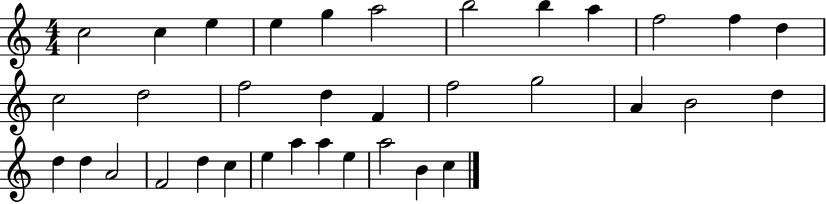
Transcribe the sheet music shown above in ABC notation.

X:1
T:
M:4/4
L:1/8
K:C
c4 c2 e2 | e2 g2 a4 | b4 b2 a2 | f4 f2 d2 |
c4 d4 | f4 d2 F2 | f4 g4 | A2 B4 d2 |
d2 d2 A4 | F4 d2 c2 | e2 a2 a2 e2 | a4 B2 c2 |]